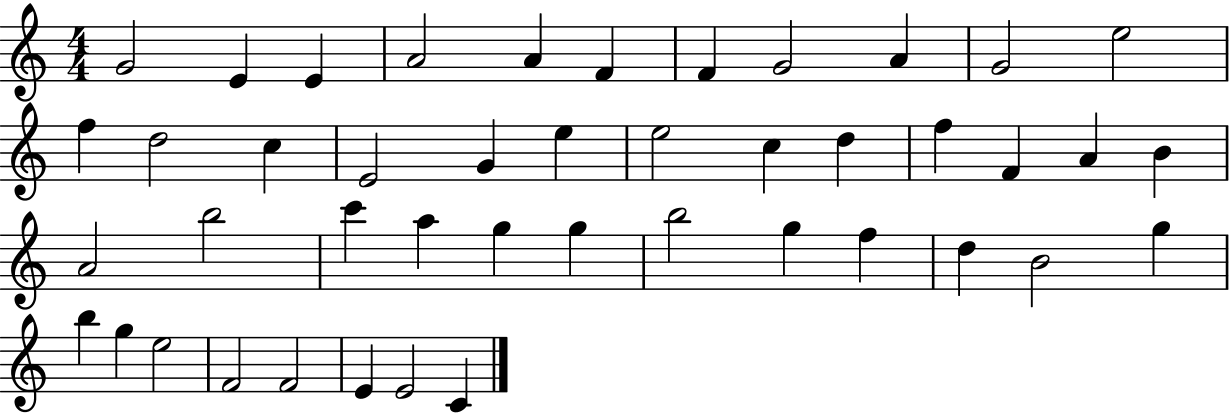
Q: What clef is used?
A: treble